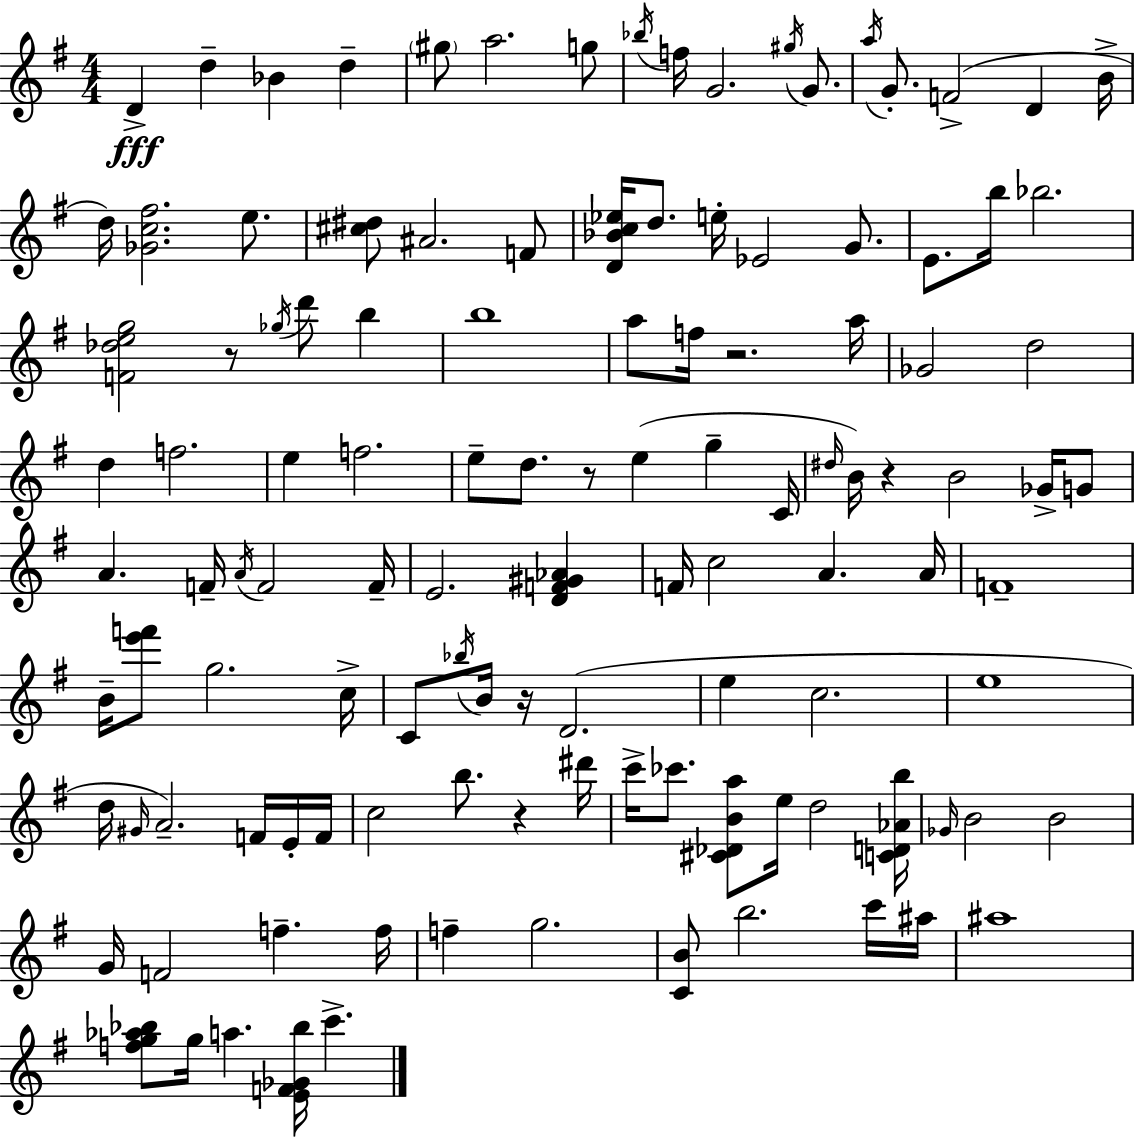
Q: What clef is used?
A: treble